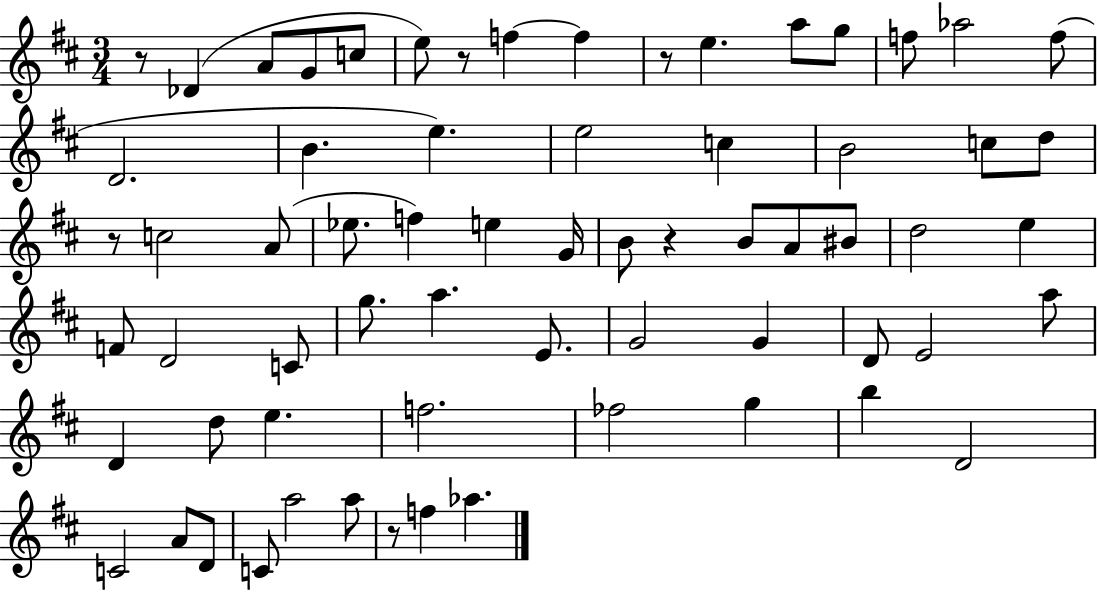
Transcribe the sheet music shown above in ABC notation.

X:1
T:
M:3/4
L:1/8
K:D
z (_D2 A G =c | e) z =f2- =f2 | z e3 a g | =f _a4 (=f |
D6 | B3 e3) | e4 =c2 | B4 =c d |
z =c4 (A | _e3/2 =f2) =e2 G/2 | B z2 B A ^B | d4 e2 |
=F D4 =C | g3/2 a3 E3/2 | G4 G2 | D E4 a |
D2 d e3 | =f6 | _f4 g2 | b2 D4 |
=C4 A D | =C a4 a | z =f2 _a3 |]